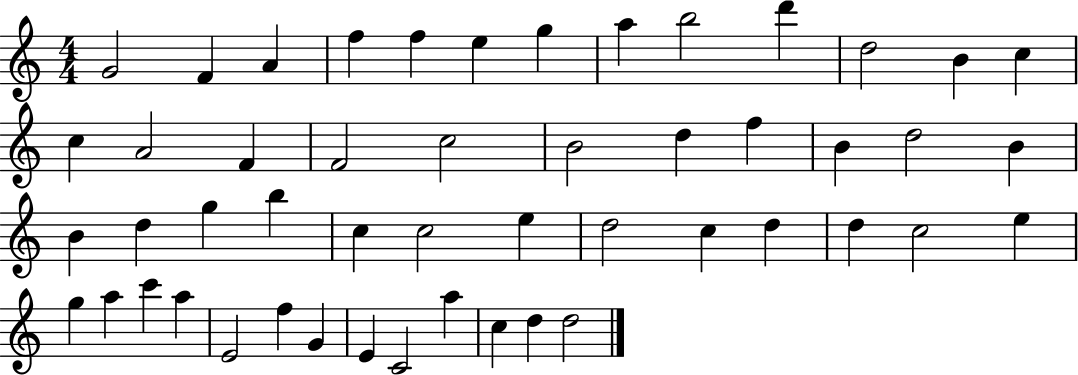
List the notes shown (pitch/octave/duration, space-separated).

G4/h F4/q A4/q F5/q F5/q E5/q G5/q A5/q B5/h D6/q D5/h B4/q C5/q C5/q A4/h F4/q F4/h C5/h B4/h D5/q F5/q B4/q D5/h B4/q B4/q D5/q G5/q B5/q C5/q C5/h E5/q D5/h C5/q D5/q D5/q C5/h E5/q G5/q A5/q C6/q A5/q E4/h F5/q G4/q E4/q C4/h A5/q C5/q D5/q D5/h